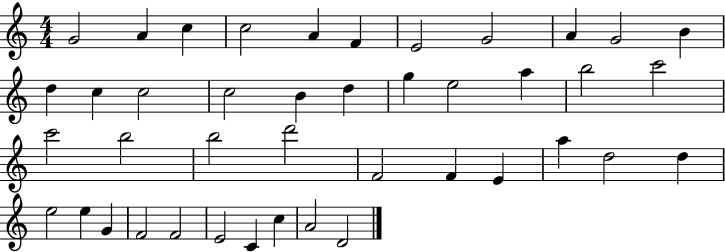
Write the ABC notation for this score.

X:1
T:
M:4/4
L:1/8
K:C
G4 A2 c2 | c4 A2 F2 | E4 G4 | A2 G4 B2 |
d2 c2 c4 | c4 B2 d2 | g2 e4 a2 | b4 c'4 |
c'4 b4 | b4 d'4 | F4 F2 E2 | a2 d4 d2 |
e4 e2 G2 | F4 F4 | E4 C2 c2 | A4 D4 |]